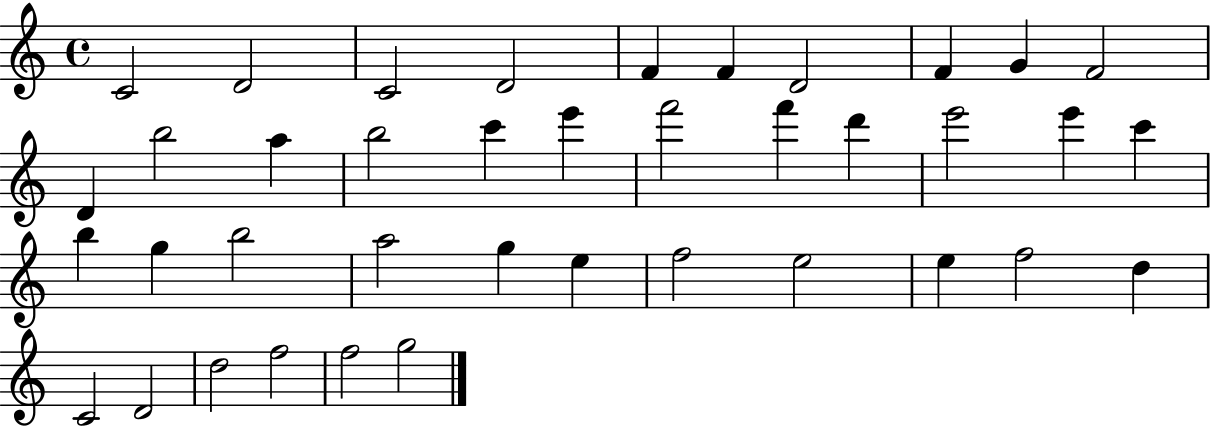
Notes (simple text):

C4/h D4/h C4/h D4/h F4/q F4/q D4/h F4/q G4/q F4/h D4/q B5/h A5/q B5/h C6/q E6/q F6/h F6/q D6/q E6/h E6/q C6/q B5/q G5/q B5/h A5/h G5/q E5/q F5/h E5/h E5/q F5/h D5/q C4/h D4/h D5/h F5/h F5/h G5/h